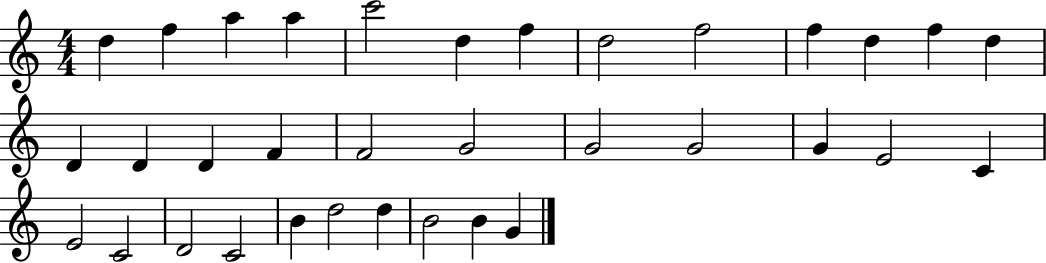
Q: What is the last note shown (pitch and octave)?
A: G4